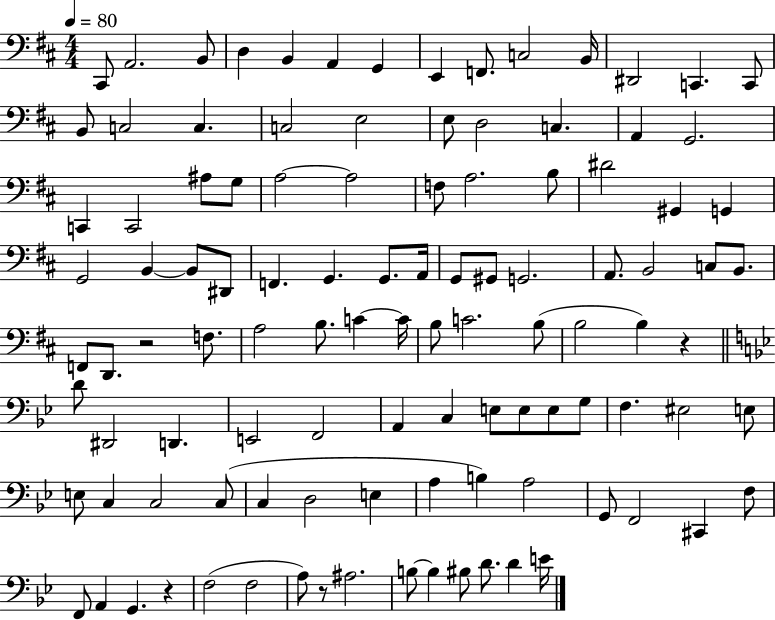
{
  \clef bass
  \numericTimeSignature
  \time 4/4
  \key d \major
  \tempo 4 = 80
  cis,8 a,2. b,8 | d4 b,4 a,4 g,4 | e,4 f,8. c2 b,16 | dis,2 c,4. c,8 | \break b,8 c2 c4. | c2 e2 | e8 d2 c4. | a,4 g,2. | \break c,4 c,2 ais8 g8 | a2~ a2 | f8 a2. b8 | dis'2 gis,4 g,4 | \break g,2 b,4~ b,8 dis,8 | f,4. g,4. g,8. a,16 | g,8 gis,8 g,2. | a,8. b,2 c8 b,8. | \break f,8 d,8. r2 f8. | a2 b8. c'4~ c'16 | b8 c'2. b8( | b2 b4) r4 | \break \bar "||" \break \key bes \major d'8 dis,2 d,4. | e,2 f,2 | a,4 c4 e8 e8 e8 g8 | f4. eis2 e8 | \break e8 c4 c2 c8( | c4 d2 e4 | a4 b4) a2 | g,8 f,2 cis,4 f8 | \break f,8 a,4 g,4. r4 | f2( f2 | a8) r8 ais2. | b8~ b4 bis8 d'8. d'4 e'16 | \break \bar "|."
}